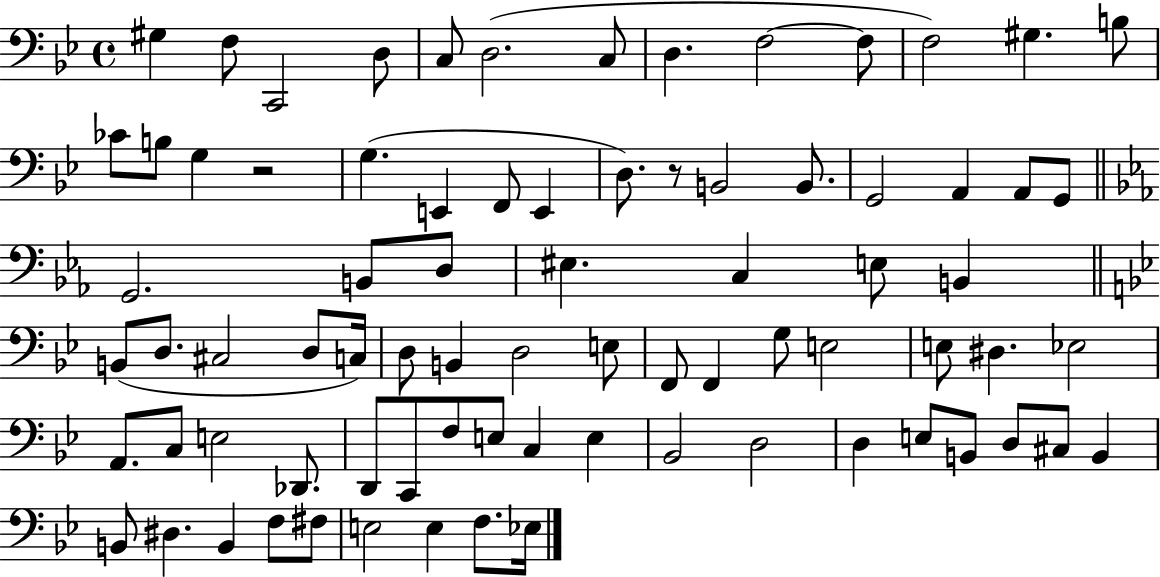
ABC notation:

X:1
T:
M:C
L:1/8
K:Bb clef=bass
^G,2 F, C,,4 D, | C, (D,6 C, | D,3 F,4- F, | F,4) ^G,3 =B, |
_C =B, G,2 z4 | (G,3 =E,,2 F,, =E,,2 | D,3/2) z =B,,4 =B,,3/2 | G,,4 A,,2 A,, G,, ||
K:Cm clef=bass
G,,6 =B,, D, | ^E,3 C,2 =E, =B,,2 ||
K:Gm clef=bass
(=B,, D,3/2 ^C,4 D, =C,/2) | D, =B,,2 D,4 =E, | F,, F,,2 G, =E,4 | =E, ^D,3 _E,4 |
A,,3/2 C, =E,4 _D,,3/2 | D,, C,, F, =E, C,2 =E,2 | B,,4 D,4 | D,2 =E, =B,, D, ^C, =B,,2 |
=B,, ^D,3 =B,,2 F, ^F, | =E,4 =E,2 F,3/2 _E,/2 |]